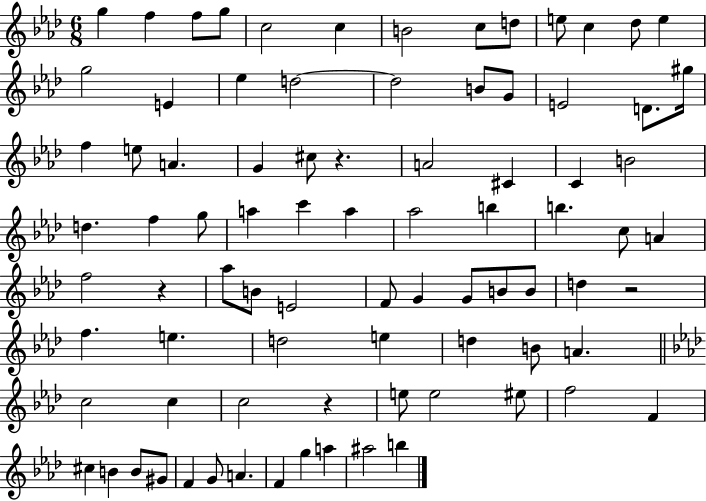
G5/q F5/q F5/e G5/e C5/h C5/q B4/h C5/e D5/e E5/e C5/q Db5/e E5/q G5/h E4/q Eb5/q D5/h D5/h B4/e G4/e E4/h D4/e. G#5/s F5/q E5/e A4/q. G4/q C#5/e R/q. A4/h C#4/q C4/q B4/h D5/q. F5/q G5/e A5/q C6/q A5/q Ab5/h B5/q B5/q. C5/e A4/q F5/h R/q Ab5/e B4/e E4/h F4/e G4/q G4/e B4/e B4/e D5/q R/h F5/q. E5/q. D5/h E5/q D5/q B4/e A4/q. C5/h C5/q C5/h R/q E5/e E5/h E#5/e F5/h F4/q C#5/q B4/q B4/e G#4/e F4/q G4/e A4/q. F4/q G5/q A5/q A#5/h B5/q